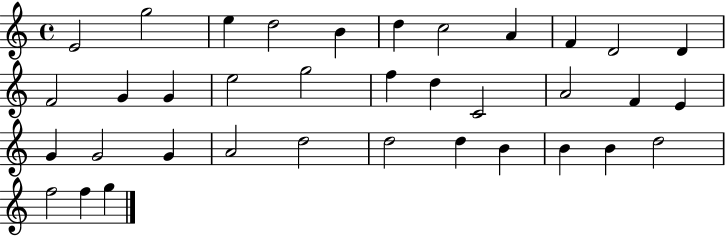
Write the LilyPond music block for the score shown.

{
  \clef treble
  \time 4/4
  \defaultTimeSignature
  \key c \major
  e'2 g''2 | e''4 d''2 b'4 | d''4 c''2 a'4 | f'4 d'2 d'4 | \break f'2 g'4 g'4 | e''2 g''2 | f''4 d''4 c'2 | a'2 f'4 e'4 | \break g'4 g'2 g'4 | a'2 d''2 | d''2 d''4 b'4 | b'4 b'4 d''2 | \break f''2 f''4 g''4 | \bar "|."
}